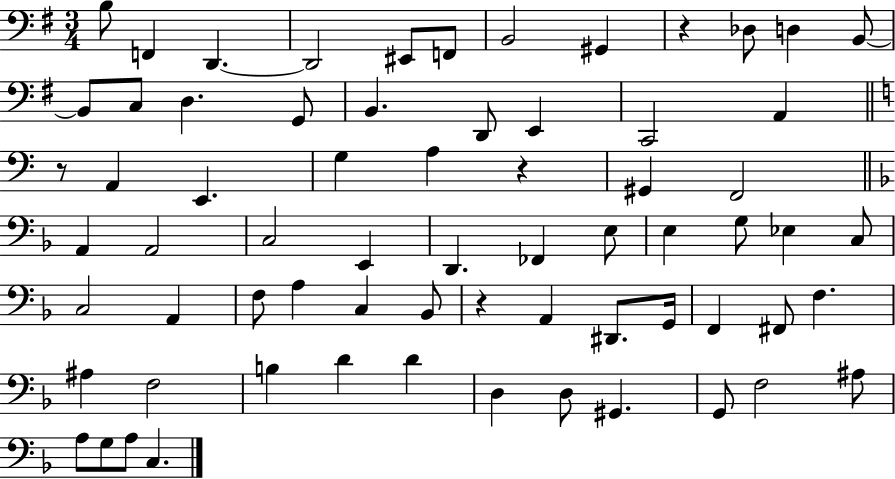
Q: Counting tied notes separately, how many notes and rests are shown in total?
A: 68